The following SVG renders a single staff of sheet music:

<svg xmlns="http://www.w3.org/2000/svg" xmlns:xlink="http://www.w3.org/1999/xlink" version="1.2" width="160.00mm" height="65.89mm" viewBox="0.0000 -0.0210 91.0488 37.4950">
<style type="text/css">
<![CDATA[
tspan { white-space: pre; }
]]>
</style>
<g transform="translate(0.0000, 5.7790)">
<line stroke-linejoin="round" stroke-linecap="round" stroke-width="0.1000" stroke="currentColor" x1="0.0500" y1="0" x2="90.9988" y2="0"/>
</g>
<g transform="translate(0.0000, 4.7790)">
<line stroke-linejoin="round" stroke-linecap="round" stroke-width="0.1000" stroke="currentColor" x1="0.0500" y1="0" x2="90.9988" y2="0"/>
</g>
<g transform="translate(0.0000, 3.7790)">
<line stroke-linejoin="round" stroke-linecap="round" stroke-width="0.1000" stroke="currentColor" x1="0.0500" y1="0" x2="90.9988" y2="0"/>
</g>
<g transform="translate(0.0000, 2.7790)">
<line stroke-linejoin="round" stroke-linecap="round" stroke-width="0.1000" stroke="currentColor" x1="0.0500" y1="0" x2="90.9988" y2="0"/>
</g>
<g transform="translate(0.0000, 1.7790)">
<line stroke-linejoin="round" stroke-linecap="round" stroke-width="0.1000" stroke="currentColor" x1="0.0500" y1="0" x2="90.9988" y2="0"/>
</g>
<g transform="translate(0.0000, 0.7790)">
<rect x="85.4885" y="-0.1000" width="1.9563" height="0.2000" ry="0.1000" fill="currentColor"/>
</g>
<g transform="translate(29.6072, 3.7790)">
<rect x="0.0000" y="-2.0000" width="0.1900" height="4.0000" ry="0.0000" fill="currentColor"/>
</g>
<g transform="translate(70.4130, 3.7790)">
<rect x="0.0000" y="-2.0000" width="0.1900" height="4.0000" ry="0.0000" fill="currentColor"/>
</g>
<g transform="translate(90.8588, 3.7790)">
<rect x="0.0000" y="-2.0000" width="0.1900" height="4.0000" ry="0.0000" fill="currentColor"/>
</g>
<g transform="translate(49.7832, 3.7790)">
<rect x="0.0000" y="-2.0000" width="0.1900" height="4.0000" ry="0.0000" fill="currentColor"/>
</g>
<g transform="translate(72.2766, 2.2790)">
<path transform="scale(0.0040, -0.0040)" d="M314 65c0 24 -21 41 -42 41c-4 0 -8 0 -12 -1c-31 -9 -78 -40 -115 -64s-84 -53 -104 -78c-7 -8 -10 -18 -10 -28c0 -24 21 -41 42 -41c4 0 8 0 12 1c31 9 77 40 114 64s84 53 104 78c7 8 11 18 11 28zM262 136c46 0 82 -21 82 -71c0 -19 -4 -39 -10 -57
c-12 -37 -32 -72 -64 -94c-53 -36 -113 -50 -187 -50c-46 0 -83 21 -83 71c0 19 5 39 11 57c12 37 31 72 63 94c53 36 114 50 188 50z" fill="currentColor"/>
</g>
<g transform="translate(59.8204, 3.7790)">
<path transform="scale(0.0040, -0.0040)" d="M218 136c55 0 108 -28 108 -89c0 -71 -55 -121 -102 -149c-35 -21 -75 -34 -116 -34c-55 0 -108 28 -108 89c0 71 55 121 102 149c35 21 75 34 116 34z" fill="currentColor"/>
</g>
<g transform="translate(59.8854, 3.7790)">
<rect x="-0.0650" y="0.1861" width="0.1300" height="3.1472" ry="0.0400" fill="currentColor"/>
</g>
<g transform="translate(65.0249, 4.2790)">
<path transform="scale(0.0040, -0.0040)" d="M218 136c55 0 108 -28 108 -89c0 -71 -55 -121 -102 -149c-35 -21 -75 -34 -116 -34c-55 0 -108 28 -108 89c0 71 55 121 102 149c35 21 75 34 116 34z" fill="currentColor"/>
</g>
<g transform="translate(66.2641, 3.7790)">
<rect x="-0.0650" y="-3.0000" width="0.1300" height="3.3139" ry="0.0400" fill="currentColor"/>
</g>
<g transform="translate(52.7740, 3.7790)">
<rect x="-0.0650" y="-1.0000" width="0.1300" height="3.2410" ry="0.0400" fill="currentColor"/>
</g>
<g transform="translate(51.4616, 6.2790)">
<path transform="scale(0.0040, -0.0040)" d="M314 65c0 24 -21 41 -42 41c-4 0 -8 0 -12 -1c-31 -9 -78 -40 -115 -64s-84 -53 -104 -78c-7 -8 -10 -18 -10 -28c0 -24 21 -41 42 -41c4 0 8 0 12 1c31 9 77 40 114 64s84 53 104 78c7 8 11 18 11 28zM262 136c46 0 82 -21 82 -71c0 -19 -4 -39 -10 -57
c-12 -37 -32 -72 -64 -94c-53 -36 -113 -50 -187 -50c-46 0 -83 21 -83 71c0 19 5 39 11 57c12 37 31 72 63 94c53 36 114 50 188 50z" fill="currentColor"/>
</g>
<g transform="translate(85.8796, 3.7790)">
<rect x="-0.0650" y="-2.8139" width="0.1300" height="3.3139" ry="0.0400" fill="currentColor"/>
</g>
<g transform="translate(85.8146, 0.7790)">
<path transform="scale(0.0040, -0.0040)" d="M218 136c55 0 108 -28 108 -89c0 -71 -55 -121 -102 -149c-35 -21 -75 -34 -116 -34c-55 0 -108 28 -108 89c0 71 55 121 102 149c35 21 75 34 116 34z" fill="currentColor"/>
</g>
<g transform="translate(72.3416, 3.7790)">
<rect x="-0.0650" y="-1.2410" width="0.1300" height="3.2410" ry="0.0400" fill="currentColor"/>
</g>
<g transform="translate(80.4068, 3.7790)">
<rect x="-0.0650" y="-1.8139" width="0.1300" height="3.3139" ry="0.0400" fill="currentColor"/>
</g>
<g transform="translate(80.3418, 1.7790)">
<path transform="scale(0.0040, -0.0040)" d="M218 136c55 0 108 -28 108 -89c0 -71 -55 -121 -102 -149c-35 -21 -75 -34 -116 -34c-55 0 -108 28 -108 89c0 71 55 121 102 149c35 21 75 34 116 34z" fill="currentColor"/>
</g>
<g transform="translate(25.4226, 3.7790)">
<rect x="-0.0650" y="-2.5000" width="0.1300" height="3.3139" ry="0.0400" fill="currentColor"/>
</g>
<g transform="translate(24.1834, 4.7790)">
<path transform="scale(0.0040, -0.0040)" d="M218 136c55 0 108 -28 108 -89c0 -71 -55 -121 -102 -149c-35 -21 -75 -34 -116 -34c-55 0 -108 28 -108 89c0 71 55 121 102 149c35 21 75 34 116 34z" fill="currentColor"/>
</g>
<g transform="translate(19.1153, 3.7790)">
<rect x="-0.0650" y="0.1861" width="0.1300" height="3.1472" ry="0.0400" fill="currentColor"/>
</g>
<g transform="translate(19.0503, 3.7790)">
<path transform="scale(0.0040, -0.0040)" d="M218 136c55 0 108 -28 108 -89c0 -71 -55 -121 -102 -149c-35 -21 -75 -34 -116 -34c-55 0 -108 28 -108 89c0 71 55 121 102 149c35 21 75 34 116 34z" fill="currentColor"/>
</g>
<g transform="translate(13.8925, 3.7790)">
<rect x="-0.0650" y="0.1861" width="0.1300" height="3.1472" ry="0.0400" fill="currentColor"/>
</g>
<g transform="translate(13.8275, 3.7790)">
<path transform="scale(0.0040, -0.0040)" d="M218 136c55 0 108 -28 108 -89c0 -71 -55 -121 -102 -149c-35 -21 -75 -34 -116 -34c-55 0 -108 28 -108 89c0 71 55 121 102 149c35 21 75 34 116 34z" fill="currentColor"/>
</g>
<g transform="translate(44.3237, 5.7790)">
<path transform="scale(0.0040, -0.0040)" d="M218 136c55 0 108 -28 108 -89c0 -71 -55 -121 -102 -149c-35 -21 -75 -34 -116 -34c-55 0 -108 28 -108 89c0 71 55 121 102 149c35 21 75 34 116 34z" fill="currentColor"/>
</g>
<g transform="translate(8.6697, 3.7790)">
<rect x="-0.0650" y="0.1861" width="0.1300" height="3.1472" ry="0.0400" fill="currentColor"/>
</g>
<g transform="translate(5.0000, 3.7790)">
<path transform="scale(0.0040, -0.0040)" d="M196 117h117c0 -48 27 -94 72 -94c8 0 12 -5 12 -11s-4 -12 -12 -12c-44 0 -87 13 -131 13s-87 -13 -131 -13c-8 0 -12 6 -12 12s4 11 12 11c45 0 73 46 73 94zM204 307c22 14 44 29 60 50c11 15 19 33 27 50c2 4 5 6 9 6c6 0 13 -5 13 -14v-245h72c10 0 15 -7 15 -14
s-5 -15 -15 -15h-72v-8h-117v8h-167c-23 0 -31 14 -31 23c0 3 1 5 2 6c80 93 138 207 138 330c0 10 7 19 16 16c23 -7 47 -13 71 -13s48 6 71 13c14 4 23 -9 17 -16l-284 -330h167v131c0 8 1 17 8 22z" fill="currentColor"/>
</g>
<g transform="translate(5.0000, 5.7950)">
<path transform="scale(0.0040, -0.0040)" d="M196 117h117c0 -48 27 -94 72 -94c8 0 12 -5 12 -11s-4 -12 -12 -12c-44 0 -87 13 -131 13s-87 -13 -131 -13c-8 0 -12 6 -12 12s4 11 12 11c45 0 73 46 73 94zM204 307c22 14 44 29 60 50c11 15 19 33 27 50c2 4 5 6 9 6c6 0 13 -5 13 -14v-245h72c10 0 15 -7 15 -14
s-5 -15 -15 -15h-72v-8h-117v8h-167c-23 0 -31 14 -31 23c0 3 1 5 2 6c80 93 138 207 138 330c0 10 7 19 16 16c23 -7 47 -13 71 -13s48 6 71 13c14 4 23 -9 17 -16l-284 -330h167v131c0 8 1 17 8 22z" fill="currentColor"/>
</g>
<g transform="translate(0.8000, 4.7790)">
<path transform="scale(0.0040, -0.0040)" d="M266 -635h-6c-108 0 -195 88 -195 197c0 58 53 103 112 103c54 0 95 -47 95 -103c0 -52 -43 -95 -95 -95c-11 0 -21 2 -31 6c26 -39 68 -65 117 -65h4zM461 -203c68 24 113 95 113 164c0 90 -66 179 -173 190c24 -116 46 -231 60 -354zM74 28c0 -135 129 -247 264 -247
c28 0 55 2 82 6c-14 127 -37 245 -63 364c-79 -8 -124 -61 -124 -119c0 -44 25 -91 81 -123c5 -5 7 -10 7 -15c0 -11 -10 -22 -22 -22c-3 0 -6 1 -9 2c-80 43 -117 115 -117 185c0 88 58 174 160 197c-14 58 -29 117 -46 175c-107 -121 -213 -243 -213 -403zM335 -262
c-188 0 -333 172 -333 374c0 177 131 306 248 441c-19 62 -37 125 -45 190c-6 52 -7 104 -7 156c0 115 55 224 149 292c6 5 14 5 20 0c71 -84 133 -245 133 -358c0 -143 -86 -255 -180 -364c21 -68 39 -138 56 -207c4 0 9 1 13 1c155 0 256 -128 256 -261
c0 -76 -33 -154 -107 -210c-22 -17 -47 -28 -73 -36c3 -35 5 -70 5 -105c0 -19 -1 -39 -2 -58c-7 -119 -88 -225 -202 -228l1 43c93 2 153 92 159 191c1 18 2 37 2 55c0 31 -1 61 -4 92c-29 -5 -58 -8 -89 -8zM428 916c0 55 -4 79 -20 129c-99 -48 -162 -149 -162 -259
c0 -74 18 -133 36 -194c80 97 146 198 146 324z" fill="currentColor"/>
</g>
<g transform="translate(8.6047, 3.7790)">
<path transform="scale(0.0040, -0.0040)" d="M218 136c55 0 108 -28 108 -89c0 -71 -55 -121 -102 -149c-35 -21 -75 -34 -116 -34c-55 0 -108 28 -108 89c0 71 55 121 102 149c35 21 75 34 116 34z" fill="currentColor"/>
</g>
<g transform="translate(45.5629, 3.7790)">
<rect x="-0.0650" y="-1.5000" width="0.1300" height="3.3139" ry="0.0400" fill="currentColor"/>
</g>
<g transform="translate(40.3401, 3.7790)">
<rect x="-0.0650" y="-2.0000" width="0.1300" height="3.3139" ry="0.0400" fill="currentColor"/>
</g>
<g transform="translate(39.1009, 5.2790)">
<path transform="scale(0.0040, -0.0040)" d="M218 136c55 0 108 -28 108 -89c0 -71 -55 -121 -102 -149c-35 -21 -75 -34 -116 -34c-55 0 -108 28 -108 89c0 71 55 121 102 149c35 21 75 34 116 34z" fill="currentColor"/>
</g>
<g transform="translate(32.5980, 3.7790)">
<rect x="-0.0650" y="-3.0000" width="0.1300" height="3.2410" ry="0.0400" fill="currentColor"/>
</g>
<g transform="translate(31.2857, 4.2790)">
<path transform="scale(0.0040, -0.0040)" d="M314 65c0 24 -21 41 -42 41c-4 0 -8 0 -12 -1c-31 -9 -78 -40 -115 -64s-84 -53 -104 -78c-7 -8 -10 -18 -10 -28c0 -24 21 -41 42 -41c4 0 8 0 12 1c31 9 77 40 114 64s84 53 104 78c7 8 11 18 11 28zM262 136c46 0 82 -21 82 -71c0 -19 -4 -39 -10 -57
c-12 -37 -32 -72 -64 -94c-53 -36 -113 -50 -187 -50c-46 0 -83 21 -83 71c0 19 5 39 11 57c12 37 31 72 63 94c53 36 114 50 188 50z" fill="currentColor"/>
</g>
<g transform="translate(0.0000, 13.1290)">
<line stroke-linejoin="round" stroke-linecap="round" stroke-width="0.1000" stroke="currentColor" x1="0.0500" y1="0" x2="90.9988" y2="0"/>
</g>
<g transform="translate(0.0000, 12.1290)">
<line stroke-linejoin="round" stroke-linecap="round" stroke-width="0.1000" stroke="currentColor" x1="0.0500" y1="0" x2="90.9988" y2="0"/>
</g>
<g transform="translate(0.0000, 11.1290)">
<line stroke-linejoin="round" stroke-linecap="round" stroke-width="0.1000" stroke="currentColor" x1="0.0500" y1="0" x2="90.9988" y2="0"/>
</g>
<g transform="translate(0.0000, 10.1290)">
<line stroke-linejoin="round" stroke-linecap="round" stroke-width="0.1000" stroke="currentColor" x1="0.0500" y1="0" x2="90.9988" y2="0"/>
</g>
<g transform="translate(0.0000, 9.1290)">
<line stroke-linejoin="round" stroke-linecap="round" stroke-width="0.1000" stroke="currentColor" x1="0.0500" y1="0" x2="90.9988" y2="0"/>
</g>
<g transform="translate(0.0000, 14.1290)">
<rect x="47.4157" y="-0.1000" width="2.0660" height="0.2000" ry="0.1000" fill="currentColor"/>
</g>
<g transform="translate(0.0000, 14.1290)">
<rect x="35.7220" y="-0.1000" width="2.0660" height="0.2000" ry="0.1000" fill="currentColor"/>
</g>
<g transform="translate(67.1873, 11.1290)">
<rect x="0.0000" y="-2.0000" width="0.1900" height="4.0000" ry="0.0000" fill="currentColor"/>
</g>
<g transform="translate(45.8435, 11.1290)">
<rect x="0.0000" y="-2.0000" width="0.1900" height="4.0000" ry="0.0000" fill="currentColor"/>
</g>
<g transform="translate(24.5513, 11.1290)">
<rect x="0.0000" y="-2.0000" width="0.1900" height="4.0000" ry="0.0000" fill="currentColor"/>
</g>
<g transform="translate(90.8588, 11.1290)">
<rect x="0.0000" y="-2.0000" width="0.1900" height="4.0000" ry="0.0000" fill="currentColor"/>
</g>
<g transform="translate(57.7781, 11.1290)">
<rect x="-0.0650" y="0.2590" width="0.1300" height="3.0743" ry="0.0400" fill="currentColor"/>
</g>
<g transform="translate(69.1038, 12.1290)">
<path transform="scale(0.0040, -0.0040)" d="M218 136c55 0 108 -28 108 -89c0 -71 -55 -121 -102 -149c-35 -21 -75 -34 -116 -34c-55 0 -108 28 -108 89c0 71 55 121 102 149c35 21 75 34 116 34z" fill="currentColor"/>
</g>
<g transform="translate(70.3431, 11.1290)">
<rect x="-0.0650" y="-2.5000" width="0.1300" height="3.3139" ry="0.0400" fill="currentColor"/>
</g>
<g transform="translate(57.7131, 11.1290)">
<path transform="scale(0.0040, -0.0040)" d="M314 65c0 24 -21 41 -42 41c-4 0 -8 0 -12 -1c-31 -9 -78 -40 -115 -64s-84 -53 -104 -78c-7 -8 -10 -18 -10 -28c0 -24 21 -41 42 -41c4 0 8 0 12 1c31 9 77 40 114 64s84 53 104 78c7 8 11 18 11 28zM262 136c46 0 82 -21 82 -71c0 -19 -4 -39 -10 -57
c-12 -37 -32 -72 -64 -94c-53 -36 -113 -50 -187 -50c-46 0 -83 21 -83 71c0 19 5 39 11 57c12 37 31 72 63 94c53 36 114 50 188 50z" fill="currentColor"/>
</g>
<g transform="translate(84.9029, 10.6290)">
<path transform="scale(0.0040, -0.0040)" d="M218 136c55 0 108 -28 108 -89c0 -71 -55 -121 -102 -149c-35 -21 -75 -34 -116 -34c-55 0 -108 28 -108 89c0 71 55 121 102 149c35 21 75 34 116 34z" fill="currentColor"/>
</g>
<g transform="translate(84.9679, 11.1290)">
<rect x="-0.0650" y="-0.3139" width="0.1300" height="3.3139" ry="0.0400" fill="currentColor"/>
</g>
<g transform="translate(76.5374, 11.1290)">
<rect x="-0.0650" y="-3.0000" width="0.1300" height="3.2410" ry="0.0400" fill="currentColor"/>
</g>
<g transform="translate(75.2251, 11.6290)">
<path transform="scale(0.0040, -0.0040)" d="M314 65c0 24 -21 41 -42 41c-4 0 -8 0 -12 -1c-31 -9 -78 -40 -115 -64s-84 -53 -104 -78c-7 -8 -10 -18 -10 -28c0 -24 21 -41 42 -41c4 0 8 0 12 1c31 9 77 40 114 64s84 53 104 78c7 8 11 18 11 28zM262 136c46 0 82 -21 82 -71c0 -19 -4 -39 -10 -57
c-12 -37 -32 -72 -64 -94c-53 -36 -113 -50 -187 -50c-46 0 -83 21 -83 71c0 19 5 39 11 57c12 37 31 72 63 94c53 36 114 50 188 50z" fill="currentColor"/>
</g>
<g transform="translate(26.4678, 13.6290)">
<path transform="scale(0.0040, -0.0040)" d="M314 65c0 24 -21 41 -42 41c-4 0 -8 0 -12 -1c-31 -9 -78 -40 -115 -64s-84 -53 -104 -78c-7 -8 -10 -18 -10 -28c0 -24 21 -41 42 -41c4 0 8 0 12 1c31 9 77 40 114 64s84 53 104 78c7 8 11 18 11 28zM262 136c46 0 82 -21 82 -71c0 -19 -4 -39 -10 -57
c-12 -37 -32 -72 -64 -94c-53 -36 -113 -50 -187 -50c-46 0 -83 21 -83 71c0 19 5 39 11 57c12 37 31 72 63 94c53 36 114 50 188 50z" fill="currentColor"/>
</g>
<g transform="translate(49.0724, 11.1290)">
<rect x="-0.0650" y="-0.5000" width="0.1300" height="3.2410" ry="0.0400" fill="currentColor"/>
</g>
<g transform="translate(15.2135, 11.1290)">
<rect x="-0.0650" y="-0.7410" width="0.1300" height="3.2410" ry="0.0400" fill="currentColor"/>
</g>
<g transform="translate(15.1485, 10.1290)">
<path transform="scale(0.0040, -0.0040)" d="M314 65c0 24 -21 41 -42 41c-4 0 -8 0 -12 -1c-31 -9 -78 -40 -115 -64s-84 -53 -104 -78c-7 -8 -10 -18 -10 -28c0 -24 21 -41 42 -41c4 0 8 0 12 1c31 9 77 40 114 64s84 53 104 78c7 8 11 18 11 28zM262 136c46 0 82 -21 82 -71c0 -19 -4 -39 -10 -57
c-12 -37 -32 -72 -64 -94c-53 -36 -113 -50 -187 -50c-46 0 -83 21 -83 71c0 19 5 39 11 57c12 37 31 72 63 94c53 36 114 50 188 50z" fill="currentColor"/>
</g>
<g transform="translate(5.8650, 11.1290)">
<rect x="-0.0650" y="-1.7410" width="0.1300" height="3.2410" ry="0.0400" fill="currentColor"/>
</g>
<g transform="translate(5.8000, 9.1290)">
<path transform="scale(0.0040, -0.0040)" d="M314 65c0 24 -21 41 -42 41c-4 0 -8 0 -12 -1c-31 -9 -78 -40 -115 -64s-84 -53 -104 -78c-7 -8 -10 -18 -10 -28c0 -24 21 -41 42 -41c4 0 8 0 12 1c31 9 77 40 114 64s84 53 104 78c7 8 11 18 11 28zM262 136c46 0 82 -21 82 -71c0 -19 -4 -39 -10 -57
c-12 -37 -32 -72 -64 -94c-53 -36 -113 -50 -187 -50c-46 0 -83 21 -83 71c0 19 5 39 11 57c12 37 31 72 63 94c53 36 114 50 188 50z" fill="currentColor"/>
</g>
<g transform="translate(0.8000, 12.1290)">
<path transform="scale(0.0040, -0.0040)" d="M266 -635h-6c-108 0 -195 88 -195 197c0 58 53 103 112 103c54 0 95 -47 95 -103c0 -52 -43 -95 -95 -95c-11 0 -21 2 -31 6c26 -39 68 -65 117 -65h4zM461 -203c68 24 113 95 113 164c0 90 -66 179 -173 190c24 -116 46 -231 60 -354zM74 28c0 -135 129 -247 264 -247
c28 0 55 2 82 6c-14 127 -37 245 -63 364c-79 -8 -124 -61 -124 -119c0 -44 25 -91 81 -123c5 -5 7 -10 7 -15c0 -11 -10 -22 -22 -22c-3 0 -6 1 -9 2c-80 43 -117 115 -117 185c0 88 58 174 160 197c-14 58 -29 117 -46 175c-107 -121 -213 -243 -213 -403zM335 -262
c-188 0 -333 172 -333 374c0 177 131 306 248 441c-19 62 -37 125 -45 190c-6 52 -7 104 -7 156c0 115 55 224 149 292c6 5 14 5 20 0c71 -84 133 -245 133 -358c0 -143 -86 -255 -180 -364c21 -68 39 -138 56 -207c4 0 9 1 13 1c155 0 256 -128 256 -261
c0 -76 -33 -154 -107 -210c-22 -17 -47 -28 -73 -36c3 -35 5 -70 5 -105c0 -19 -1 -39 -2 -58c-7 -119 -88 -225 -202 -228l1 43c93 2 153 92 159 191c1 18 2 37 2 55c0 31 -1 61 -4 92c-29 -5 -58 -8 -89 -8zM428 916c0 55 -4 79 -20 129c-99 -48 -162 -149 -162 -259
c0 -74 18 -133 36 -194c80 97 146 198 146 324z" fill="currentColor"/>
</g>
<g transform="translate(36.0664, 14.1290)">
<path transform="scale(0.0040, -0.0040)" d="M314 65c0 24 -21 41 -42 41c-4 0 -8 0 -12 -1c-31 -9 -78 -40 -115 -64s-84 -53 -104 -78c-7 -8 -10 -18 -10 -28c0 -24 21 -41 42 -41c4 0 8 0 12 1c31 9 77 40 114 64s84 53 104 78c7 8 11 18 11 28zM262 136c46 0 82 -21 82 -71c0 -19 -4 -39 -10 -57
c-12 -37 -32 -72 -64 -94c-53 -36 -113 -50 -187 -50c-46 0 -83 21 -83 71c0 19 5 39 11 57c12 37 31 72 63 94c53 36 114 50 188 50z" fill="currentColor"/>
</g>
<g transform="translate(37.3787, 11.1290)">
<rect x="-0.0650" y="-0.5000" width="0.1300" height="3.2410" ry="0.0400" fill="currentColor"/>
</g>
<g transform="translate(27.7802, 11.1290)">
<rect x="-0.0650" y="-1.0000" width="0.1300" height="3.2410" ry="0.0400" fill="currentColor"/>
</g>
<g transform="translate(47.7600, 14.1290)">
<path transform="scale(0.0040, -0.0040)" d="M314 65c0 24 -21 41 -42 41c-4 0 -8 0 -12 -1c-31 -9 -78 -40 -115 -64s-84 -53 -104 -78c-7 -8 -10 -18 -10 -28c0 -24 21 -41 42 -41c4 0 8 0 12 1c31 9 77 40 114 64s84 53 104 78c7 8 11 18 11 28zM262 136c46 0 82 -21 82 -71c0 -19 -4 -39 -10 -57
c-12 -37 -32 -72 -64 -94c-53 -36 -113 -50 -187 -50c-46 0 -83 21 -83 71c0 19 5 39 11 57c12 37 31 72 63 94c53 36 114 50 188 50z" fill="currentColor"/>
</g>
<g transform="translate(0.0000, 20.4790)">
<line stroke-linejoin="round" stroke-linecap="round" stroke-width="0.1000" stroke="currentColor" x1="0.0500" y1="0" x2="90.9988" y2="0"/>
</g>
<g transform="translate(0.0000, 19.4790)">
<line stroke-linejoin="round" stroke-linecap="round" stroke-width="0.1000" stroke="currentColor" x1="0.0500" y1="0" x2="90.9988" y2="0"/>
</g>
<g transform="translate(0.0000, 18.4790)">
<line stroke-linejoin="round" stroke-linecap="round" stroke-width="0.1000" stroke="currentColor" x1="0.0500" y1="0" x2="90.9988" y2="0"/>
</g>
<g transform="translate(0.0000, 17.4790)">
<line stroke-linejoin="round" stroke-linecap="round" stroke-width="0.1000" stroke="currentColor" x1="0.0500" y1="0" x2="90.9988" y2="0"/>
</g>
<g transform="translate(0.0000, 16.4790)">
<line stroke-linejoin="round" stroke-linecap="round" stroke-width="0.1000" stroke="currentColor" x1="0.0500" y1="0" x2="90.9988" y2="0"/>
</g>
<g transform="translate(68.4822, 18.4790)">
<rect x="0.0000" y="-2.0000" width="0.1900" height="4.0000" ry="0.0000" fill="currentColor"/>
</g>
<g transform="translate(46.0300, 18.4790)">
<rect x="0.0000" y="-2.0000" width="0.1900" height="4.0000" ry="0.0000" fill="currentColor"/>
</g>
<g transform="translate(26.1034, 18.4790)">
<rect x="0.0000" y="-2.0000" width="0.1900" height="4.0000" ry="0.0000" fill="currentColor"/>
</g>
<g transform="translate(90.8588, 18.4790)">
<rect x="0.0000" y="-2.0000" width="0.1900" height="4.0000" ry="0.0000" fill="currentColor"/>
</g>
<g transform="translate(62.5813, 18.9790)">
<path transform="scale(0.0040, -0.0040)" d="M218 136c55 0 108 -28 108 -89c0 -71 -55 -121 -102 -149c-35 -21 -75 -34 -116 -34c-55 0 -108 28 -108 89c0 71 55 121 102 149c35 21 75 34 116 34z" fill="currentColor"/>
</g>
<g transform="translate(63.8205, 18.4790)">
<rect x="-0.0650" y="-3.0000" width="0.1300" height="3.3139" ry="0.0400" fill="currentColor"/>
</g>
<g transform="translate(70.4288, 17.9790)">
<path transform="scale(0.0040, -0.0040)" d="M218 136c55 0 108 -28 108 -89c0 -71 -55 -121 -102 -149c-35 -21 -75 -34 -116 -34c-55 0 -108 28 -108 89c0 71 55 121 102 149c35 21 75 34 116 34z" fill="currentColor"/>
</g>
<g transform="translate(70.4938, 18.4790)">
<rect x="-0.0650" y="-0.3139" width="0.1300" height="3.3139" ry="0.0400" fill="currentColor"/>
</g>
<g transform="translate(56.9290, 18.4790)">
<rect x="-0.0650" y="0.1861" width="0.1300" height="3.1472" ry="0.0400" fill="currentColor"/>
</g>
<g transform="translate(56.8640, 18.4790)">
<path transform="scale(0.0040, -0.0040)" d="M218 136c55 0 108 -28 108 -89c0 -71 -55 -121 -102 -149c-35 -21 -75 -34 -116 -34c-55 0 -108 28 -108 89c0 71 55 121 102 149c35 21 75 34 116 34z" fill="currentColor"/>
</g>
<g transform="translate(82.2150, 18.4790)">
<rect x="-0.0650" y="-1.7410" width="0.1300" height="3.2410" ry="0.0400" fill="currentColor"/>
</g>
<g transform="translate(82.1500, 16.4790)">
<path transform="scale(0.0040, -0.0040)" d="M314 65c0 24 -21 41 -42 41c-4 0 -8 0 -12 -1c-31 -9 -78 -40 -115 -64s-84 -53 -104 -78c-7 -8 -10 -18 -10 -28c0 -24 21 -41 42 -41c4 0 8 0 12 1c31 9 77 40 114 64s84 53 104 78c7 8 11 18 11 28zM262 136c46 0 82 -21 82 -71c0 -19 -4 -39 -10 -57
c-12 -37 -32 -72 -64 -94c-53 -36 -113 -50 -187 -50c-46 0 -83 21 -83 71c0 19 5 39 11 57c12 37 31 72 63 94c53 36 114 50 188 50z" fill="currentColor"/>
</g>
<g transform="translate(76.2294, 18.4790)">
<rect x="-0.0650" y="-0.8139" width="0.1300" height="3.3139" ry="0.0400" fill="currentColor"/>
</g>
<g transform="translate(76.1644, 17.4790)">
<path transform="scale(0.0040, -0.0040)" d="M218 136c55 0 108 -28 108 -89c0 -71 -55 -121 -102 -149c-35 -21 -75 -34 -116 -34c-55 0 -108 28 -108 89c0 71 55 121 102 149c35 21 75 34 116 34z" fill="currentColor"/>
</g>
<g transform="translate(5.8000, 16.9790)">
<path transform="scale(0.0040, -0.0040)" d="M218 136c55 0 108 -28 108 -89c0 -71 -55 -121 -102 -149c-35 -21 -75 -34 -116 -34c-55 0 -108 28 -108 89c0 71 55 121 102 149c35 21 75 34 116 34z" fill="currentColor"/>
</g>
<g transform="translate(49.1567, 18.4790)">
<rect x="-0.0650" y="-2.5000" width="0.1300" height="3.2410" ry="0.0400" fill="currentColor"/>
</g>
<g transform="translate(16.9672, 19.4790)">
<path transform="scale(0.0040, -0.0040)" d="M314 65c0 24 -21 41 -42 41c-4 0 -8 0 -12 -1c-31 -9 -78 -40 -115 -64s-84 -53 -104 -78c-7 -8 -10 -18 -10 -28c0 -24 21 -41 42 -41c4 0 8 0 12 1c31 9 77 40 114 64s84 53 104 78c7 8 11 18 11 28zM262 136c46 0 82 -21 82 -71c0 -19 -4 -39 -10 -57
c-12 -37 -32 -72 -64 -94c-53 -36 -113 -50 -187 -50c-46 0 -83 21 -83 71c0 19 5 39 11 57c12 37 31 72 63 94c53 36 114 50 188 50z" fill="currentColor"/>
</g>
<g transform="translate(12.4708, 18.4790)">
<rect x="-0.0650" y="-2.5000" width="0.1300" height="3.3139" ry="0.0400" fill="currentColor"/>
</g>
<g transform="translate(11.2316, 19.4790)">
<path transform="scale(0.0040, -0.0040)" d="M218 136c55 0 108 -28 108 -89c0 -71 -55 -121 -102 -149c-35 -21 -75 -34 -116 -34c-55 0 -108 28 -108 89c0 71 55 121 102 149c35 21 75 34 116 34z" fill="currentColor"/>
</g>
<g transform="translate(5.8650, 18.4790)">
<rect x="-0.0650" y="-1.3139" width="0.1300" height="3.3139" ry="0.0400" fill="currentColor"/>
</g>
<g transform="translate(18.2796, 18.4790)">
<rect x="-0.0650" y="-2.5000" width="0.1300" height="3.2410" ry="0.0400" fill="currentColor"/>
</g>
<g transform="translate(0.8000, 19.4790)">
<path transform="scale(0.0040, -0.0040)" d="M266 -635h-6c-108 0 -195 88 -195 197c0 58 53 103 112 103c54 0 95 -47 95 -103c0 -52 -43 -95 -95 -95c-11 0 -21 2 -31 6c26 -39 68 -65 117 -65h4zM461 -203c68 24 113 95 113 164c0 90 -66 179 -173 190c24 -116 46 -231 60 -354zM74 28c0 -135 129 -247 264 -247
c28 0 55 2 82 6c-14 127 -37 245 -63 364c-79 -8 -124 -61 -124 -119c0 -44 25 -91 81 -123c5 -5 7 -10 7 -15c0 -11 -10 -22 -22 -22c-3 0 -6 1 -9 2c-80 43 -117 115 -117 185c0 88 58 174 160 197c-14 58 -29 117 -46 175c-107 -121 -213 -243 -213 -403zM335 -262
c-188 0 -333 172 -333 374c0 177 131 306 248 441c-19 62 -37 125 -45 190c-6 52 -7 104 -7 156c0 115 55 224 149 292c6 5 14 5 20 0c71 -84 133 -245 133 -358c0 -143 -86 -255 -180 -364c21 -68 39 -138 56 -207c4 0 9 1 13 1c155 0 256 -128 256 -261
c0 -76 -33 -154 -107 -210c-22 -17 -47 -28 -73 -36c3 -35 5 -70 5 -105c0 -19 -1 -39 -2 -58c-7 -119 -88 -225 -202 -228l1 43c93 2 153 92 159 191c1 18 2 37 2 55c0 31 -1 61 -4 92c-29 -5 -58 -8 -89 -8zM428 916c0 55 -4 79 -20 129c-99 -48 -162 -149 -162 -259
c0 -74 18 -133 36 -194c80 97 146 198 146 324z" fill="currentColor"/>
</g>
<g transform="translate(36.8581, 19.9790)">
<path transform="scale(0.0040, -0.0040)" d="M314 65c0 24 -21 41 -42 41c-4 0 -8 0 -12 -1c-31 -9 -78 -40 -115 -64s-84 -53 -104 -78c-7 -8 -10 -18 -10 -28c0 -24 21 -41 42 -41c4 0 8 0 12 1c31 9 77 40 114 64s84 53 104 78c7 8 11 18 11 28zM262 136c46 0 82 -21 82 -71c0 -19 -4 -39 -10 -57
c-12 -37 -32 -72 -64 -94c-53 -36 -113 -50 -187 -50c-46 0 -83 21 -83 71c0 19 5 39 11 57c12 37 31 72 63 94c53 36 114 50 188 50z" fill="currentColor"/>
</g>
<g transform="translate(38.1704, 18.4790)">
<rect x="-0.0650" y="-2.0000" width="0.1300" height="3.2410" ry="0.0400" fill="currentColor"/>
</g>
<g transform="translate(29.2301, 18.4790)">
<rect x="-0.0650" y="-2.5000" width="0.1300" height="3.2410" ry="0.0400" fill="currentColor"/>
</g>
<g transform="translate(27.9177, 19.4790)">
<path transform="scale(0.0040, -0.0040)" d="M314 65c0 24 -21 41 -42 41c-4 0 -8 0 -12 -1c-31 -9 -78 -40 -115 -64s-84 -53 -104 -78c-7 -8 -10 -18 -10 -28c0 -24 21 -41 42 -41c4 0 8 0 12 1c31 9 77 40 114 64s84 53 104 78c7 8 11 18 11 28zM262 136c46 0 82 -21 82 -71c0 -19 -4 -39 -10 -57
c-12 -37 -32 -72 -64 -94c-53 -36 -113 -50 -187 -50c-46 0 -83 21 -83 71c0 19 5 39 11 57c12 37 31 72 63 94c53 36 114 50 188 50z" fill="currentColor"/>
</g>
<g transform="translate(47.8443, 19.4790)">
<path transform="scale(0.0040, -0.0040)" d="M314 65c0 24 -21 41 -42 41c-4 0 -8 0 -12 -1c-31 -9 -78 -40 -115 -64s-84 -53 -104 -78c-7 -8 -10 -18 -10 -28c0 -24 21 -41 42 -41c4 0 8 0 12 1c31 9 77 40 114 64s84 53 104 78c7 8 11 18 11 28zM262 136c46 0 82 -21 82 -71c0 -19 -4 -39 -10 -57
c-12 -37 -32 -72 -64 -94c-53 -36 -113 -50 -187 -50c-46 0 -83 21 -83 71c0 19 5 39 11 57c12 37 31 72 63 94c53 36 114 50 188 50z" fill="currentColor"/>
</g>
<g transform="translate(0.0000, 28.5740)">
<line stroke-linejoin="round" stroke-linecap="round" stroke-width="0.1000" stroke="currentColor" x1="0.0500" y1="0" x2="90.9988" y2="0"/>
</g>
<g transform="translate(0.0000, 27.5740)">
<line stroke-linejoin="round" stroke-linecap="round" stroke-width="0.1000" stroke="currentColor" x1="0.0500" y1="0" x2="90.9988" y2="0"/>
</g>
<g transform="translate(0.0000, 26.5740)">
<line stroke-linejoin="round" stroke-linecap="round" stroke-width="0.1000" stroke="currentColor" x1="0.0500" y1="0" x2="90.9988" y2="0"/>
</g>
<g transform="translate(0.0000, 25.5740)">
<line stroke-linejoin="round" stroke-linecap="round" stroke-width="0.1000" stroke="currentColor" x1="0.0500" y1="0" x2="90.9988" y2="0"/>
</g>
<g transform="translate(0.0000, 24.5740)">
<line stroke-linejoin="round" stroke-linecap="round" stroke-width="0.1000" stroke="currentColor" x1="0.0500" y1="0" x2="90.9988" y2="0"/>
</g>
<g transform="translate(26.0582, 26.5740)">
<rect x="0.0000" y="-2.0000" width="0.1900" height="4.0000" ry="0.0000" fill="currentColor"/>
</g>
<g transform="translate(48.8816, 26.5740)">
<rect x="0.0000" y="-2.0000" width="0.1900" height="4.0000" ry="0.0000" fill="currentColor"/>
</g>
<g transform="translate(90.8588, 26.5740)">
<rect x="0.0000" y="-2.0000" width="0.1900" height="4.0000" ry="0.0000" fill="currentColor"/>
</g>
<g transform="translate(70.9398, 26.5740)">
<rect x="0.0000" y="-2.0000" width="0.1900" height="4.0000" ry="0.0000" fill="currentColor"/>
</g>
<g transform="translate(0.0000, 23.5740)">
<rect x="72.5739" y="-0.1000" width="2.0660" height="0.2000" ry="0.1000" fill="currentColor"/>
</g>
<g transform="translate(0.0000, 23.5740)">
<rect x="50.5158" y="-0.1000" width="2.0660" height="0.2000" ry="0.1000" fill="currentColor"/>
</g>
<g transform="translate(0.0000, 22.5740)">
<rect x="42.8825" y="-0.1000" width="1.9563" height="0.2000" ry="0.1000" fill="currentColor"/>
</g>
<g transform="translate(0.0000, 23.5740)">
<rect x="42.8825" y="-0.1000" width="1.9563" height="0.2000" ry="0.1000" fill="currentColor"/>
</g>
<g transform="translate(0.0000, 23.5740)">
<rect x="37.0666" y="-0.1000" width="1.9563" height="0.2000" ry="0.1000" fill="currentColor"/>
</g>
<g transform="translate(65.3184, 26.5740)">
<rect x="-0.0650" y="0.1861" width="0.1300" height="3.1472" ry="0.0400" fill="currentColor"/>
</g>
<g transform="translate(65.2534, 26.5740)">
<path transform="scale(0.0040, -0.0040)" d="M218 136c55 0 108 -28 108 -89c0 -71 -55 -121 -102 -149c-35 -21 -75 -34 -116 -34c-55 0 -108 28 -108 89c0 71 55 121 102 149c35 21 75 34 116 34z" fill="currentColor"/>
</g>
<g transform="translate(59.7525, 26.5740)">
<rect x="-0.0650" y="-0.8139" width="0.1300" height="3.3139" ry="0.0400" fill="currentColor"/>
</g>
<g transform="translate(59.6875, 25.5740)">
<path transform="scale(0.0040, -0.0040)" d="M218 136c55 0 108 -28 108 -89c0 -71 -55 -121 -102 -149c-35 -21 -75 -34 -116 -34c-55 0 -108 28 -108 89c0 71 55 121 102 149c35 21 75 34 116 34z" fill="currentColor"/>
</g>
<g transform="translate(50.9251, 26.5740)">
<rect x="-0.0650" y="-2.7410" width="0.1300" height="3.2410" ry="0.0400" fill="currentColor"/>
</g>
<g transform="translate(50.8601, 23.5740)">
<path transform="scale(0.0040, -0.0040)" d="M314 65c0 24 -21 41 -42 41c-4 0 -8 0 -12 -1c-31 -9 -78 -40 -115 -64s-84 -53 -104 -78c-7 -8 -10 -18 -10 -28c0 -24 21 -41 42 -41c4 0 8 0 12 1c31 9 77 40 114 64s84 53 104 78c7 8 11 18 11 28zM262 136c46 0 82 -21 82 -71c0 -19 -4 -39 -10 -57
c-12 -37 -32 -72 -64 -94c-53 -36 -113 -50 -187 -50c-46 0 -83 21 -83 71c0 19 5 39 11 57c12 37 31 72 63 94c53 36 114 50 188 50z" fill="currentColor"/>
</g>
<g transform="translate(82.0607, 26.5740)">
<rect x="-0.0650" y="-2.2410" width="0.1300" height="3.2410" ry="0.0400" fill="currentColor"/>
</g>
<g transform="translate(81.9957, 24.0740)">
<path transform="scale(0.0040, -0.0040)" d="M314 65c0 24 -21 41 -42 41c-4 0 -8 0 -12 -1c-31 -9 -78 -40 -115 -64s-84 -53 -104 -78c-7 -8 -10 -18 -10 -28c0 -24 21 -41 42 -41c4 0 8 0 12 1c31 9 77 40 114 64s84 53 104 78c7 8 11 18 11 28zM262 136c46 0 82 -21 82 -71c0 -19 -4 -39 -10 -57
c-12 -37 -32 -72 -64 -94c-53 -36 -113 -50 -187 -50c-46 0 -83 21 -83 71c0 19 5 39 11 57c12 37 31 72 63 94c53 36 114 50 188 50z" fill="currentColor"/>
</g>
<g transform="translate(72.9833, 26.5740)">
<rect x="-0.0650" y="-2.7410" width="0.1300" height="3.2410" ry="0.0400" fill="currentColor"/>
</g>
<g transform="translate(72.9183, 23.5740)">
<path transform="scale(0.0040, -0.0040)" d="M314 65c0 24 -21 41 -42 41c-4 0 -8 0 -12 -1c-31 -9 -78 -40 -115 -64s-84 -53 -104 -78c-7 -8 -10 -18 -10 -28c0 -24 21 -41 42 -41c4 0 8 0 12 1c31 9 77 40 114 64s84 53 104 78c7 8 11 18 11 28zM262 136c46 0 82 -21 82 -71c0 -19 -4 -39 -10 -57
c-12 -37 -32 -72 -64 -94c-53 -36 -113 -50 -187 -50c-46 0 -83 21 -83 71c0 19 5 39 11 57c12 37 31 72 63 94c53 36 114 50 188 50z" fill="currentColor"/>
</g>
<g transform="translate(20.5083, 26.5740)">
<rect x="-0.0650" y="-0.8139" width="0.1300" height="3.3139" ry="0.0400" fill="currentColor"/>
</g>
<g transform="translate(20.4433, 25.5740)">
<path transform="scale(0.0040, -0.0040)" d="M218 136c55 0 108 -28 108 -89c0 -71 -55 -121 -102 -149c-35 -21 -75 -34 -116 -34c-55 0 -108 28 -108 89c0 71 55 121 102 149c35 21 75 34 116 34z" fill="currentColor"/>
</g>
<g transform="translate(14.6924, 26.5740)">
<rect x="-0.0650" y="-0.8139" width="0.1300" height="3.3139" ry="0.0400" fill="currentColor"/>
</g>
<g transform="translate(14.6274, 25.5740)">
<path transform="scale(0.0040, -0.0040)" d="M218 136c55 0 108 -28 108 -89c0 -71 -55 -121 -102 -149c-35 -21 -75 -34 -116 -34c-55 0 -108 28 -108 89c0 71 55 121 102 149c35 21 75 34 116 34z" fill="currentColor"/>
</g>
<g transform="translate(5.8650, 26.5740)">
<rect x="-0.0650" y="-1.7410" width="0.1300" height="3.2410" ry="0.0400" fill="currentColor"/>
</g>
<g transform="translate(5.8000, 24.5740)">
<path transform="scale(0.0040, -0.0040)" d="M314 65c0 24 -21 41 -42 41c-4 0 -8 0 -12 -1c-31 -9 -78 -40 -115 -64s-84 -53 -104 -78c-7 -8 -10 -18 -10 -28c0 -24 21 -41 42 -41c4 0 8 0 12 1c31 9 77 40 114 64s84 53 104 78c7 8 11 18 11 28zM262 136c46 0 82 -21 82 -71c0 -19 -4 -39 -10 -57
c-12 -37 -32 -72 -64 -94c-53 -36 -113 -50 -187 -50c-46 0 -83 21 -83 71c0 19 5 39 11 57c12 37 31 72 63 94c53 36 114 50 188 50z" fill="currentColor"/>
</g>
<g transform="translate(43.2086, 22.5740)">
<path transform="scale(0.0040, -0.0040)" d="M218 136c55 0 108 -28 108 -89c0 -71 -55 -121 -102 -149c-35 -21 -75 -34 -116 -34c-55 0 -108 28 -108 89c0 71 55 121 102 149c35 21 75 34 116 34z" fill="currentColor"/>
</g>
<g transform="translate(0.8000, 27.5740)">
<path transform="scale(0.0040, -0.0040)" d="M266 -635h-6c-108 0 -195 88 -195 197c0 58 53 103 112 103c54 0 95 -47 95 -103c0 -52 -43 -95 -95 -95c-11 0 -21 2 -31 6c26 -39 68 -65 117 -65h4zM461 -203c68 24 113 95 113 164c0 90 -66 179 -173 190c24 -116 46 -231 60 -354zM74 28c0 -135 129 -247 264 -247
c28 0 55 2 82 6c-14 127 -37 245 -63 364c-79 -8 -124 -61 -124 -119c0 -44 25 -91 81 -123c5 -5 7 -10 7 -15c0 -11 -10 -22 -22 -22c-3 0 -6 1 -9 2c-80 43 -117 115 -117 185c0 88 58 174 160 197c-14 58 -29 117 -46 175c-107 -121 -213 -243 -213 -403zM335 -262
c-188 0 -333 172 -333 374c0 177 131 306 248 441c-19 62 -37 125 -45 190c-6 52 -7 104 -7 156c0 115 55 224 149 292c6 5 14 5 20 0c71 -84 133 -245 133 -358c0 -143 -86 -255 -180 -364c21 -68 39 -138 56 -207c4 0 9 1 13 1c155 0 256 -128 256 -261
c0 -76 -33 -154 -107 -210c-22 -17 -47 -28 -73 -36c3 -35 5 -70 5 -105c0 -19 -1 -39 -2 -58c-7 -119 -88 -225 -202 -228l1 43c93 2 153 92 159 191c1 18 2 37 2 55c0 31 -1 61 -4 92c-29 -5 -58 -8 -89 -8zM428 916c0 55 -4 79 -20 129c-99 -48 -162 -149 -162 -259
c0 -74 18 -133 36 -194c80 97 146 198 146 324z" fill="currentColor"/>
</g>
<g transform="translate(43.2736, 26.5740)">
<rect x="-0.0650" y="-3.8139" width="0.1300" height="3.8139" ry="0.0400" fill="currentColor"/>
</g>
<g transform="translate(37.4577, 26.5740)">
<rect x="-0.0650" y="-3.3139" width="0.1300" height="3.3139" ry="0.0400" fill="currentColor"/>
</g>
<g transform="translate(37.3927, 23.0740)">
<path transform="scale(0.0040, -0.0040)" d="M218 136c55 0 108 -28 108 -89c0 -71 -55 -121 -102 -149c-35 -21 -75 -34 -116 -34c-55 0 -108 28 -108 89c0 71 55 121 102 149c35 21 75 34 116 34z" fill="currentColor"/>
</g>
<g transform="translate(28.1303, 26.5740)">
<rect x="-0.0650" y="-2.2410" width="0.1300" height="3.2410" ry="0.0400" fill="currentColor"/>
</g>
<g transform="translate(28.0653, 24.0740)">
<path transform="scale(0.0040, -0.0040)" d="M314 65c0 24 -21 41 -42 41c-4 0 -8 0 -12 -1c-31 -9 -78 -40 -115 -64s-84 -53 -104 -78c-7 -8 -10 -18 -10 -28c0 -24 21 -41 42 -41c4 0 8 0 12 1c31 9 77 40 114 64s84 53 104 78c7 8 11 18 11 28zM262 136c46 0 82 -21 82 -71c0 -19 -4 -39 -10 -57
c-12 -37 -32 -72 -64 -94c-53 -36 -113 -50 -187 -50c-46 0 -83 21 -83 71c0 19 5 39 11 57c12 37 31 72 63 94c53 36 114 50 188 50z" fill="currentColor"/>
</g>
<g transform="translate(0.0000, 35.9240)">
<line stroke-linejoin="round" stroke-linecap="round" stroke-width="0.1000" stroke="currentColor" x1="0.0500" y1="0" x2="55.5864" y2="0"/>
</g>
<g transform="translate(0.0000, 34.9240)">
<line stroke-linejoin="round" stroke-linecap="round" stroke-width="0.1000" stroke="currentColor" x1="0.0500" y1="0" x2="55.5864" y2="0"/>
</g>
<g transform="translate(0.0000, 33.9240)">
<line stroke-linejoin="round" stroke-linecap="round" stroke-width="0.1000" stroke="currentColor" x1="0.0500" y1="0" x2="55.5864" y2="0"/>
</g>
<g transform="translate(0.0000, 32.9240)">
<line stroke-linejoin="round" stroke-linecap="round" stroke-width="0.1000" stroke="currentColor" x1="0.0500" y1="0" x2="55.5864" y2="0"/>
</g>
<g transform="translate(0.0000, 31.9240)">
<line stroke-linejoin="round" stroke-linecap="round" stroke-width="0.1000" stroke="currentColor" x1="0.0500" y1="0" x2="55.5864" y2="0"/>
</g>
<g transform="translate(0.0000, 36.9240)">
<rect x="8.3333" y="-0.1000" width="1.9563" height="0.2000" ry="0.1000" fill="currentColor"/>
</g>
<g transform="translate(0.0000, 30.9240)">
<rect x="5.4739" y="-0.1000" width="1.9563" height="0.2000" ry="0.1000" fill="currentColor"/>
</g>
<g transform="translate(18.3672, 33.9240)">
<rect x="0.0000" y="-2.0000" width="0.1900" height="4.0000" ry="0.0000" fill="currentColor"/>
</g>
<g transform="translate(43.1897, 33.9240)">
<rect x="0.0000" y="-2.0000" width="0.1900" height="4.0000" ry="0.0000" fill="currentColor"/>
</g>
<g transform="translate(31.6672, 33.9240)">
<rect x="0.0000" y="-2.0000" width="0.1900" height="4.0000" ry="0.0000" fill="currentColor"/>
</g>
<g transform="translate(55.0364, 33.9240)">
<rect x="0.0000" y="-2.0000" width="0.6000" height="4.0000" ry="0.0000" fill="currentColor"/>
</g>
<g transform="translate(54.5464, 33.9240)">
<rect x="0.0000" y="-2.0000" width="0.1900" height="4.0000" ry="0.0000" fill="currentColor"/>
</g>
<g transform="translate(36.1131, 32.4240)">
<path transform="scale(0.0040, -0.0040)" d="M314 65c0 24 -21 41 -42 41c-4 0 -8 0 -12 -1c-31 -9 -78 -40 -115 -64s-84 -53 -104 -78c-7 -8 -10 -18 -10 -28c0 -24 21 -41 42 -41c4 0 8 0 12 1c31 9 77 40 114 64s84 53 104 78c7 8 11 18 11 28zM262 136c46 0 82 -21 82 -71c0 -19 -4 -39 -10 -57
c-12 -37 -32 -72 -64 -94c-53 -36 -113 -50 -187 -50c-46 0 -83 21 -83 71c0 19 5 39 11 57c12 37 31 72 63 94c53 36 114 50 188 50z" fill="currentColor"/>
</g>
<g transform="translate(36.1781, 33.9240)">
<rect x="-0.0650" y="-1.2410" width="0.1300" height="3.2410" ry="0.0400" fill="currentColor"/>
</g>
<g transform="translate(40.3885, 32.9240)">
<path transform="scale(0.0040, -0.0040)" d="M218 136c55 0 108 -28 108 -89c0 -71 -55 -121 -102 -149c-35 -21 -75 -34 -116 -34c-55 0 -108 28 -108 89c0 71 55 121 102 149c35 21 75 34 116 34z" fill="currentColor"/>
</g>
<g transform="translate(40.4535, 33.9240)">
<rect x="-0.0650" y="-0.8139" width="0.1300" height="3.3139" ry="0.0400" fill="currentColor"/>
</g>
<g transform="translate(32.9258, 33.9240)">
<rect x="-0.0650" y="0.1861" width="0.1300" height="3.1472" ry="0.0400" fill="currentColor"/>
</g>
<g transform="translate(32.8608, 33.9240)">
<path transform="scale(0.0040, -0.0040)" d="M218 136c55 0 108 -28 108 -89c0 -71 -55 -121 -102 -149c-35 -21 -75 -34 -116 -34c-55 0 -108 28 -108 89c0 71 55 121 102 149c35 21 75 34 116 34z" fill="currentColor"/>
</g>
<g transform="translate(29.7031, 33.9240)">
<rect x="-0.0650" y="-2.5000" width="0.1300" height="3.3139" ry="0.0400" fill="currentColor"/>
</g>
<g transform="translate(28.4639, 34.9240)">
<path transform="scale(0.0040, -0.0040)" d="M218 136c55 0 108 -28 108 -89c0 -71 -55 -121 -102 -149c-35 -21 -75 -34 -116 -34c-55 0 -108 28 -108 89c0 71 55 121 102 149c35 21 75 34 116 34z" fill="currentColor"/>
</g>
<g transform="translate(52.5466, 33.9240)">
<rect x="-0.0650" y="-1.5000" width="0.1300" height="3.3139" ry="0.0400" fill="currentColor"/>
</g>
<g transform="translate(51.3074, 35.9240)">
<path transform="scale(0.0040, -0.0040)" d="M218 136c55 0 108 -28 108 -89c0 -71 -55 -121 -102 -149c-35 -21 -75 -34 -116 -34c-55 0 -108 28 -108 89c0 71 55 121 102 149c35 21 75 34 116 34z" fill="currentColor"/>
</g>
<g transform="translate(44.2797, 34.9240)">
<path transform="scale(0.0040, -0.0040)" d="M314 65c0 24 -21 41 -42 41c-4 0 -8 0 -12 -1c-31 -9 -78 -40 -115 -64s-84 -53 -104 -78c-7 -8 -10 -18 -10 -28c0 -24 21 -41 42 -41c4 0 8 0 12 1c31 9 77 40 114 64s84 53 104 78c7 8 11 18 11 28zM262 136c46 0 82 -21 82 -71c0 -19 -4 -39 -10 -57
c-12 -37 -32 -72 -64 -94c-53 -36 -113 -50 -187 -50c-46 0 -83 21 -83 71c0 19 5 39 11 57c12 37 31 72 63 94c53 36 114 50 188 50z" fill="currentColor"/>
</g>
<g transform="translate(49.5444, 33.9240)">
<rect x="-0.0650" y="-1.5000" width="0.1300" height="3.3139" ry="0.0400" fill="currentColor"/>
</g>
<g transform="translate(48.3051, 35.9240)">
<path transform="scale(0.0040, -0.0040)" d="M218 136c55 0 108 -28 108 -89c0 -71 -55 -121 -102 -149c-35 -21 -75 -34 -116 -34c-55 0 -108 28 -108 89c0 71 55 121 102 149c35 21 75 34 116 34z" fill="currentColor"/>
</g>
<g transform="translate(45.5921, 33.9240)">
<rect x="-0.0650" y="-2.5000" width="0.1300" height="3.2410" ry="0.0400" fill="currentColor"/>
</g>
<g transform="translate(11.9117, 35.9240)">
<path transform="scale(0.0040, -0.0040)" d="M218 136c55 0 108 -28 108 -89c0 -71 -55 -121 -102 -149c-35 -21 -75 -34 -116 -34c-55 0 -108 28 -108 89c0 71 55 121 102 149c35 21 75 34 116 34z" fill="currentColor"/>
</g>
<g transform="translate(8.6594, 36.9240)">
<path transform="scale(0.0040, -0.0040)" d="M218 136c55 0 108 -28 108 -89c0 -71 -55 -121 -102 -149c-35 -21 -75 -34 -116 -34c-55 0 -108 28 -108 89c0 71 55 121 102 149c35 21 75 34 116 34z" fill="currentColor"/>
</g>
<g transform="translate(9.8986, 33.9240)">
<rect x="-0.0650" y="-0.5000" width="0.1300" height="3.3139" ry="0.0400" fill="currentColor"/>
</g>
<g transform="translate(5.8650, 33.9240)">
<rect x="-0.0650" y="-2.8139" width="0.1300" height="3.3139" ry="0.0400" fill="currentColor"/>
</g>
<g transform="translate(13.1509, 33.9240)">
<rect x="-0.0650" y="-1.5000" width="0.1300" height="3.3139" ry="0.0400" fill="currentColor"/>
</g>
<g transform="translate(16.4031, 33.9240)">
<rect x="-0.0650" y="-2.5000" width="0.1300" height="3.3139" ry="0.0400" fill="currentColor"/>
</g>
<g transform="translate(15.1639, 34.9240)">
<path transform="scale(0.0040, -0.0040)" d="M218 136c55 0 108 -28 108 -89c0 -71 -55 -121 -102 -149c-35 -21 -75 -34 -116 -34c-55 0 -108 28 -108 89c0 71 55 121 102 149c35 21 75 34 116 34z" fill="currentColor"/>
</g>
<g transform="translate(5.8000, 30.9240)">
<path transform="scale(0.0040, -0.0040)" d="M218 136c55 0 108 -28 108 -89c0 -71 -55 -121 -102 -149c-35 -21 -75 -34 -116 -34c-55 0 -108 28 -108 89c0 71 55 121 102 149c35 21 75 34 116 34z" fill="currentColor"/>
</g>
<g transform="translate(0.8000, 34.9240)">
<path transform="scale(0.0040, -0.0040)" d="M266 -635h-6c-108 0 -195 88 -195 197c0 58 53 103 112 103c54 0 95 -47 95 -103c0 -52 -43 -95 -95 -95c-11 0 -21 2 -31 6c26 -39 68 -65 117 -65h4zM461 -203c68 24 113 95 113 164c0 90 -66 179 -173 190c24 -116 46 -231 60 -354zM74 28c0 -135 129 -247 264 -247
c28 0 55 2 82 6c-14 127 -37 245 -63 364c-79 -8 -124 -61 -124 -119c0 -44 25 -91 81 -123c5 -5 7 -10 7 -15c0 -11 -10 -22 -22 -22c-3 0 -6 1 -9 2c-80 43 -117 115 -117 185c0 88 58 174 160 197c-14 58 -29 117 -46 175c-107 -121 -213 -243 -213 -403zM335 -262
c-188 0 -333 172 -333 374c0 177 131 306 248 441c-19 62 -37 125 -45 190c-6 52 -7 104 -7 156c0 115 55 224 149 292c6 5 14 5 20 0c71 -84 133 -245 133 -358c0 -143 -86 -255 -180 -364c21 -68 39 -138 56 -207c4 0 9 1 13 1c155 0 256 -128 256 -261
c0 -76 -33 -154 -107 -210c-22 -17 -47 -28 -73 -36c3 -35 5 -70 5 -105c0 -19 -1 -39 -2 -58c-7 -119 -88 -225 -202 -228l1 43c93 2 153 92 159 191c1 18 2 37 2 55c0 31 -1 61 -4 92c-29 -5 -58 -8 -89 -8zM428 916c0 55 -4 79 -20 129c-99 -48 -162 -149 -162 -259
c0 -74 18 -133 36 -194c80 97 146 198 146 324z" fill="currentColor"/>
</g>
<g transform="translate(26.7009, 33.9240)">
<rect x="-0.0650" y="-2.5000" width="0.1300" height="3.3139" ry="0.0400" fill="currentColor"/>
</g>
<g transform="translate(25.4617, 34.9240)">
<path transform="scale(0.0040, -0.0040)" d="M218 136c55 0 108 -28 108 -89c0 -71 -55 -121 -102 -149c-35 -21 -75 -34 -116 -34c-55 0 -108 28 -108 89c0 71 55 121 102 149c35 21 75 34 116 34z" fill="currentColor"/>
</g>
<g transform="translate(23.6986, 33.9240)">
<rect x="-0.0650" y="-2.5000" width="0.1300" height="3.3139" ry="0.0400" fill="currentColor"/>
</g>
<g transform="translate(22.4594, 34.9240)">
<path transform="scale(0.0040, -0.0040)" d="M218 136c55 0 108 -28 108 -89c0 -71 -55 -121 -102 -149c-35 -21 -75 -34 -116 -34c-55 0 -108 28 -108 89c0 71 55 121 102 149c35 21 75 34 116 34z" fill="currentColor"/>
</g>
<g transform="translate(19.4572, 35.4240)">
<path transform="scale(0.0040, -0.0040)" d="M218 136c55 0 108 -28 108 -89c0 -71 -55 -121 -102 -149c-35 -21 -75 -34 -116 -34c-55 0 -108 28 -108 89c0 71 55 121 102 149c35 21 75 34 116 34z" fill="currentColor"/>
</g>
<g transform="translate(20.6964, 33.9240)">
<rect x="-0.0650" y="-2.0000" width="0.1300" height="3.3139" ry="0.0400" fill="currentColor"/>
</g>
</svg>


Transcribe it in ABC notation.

X:1
T:
M:4/4
L:1/8
K:C
B2 B2 B2 G2 | A4 F2 E2 | D4 B2 A2 | e4 f2 a2 |
f4 d4 | D4 C4 | C4 B4 | G2 A4 c2 |
e2 G2 G4 | G4 F4 | G4 B2 A2 | c2 d2 f4 |
f4 d2 d2 | g4 b2 c'2 | a4 d2 B2 | a4 g4 |
a2 C2 E2 G2 | F2 G2 G2 G2 | B2 e4 d2 | G4 E2 E2 |]